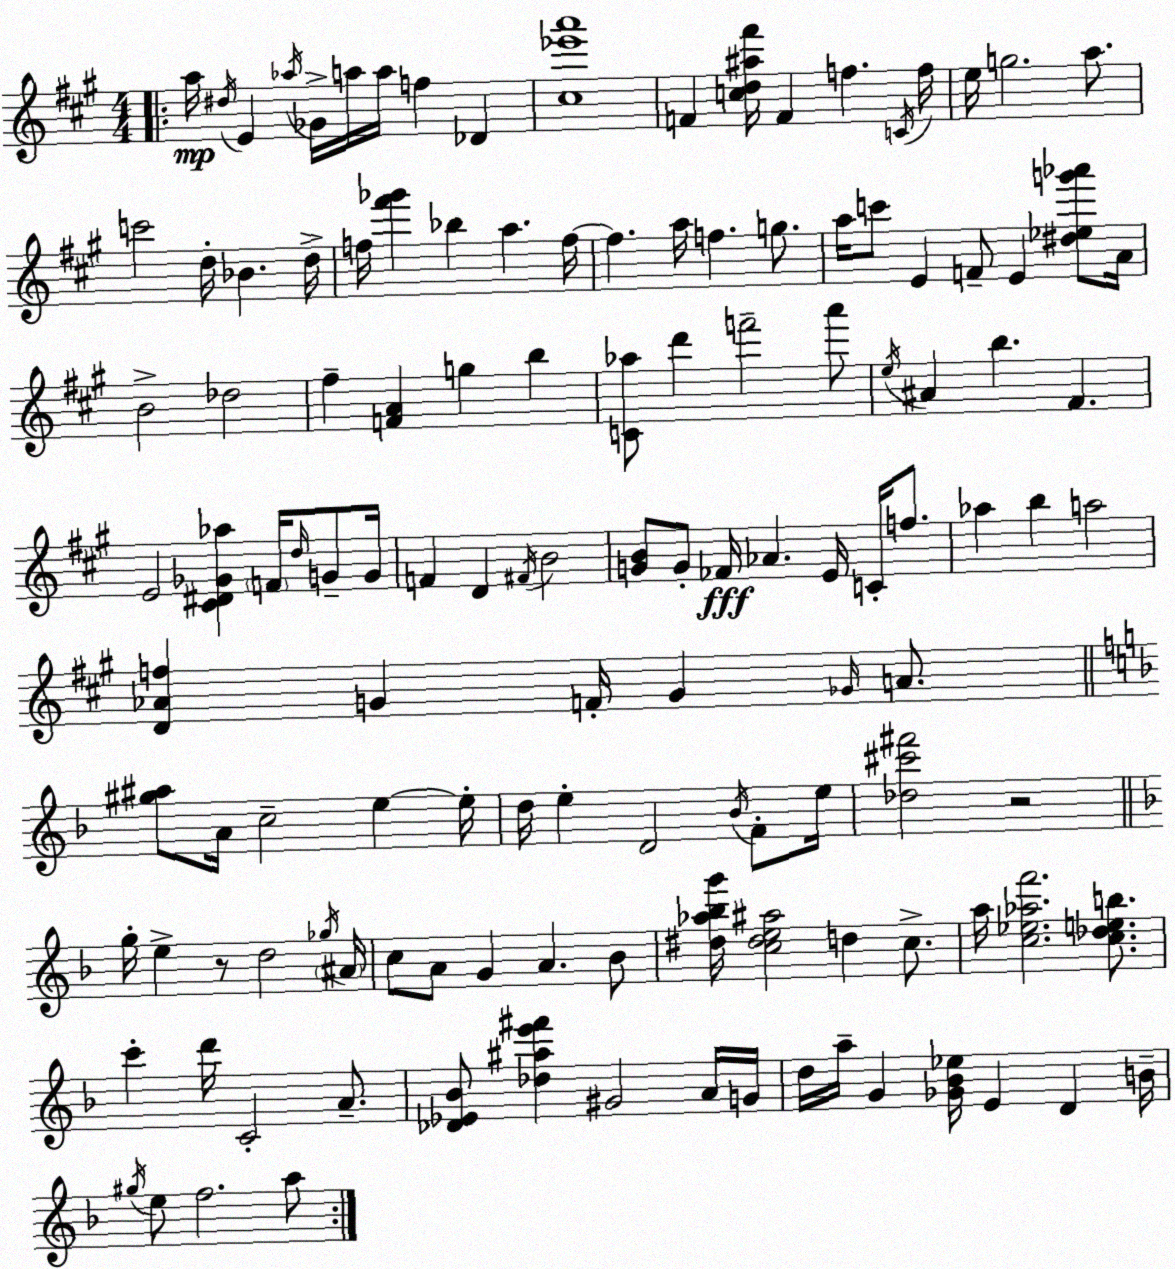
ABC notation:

X:1
T:
M:4/4
L:1/8
K:A
|: !mp!a/2 {/^d/2} E2 {/_a/2} !accent!_G/2 =a/2 =a/2 =f2 _D2 | [c_e'a']8 | =F2 [=cd^a^f']/2 =F2 =f3 {/=C/2} =f/2 | e/2 =g6 a3/2 |
=c'4 .d/2 _B3 !accent!d/2 | =f/2 [^f'_g']2 _b2 a3 =f/2- | =f3 a/2 =f3 =g3/2 | a/2 =c' E2 !tenuto!=F E2 [^d_e=g'_a'] =A/2 |
!accent!B4 _d4 | !tenuto!f2 [=FA]2 =g2 b2 | [=C_a] d'2 !tenuto!=f'4 =a' | {/e/2} ^A2 b3 F3 |
E4 [C^D_G_a]2 =F/2 {=d/2} !tenuto!=G =G/2 | =F2 D2 {/^F/2} B4 | [=GB] .=G !fff!_F/2 _A3 E/2 .=C/2 =f3/2 | _a2 b2 =a4 |
[D_A=f]2 =G2 .=F/2 =G2 {_G/2} =A3/2 ||
K:F
[^g^a] =A/2 !tenuto!c4 e2- .e/2 | d/2 .e2 D4 {/B/2} .F e/2 | [_d^c'^f']4 z4 ||
K:Dm
.g/2 !accent!e2 z d4 {/_g/2} ^A/2 | c A G2 A3 B | [^d_abg']/2 [c^de^a]4 =d2 !accent!c3/2 | a/2 [c_e_af']6 [c_d=e=b]3/2 |
.c'2 d'/2 .C4 !tenuto!A3/2 | [_D_EB] [_d^a=e'^f']2 ^G4 =A/2 =G/2 | d/2 !tenuto!a/2 G2 [_GB_e]/2 =E2 D2 !tenuto!=B/2 | {/^g/2} e f6 a :|